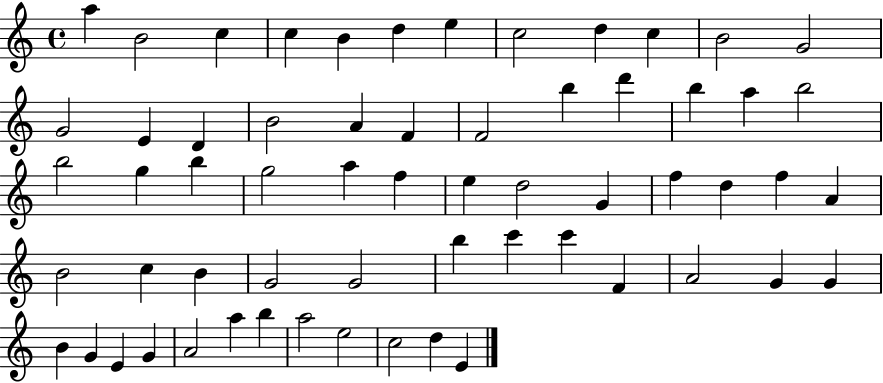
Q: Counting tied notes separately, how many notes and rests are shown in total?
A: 61